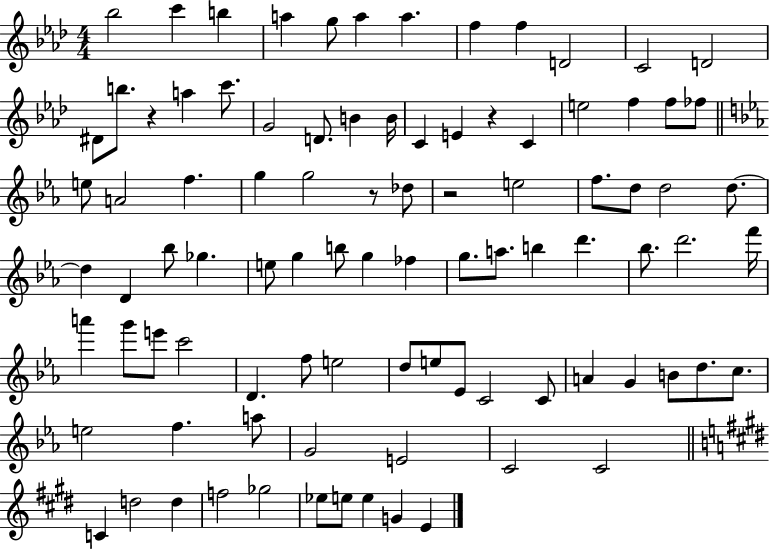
{
  \clef treble
  \numericTimeSignature
  \time 4/4
  \key aes \major
  bes''2 c'''4 b''4 | a''4 g''8 a''4 a''4. | f''4 f''4 d'2 | c'2 d'2 | \break dis'8 b''8. r4 a''4 c'''8. | g'2 d'8. b'4 b'16 | c'4 e'4 r4 c'4 | e''2 f''4 f''8 fes''8 | \break \bar "||" \break \key ees \major e''8 a'2 f''4. | g''4 g''2 r8 des''8 | r2 e''2 | f''8. d''8 d''2 d''8.~ | \break d''4 d'4 bes''8 ges''4. | e''8 g''4 b''8 g''4 fes''4 | g''8. a''8. b''4 d'''4. | bes''8. d'''2. f'''16 | \break a'''4 g'''8 e'''8 c'''2 | d'4. f''8 e''2 | d''8 e''8 ees'8 c'2 c'8 | a'4 g'4 b'8 d''8. c''8. | \break e''2 f''4. a''8 | g'2 e'2 | c'2 c'2 | \bar "||" \break \key e \major c'4 d''2 d''4 | f''2 ges''2 | ees''8 e''8 e''4 g'4 e'4 | \bar "|."
}